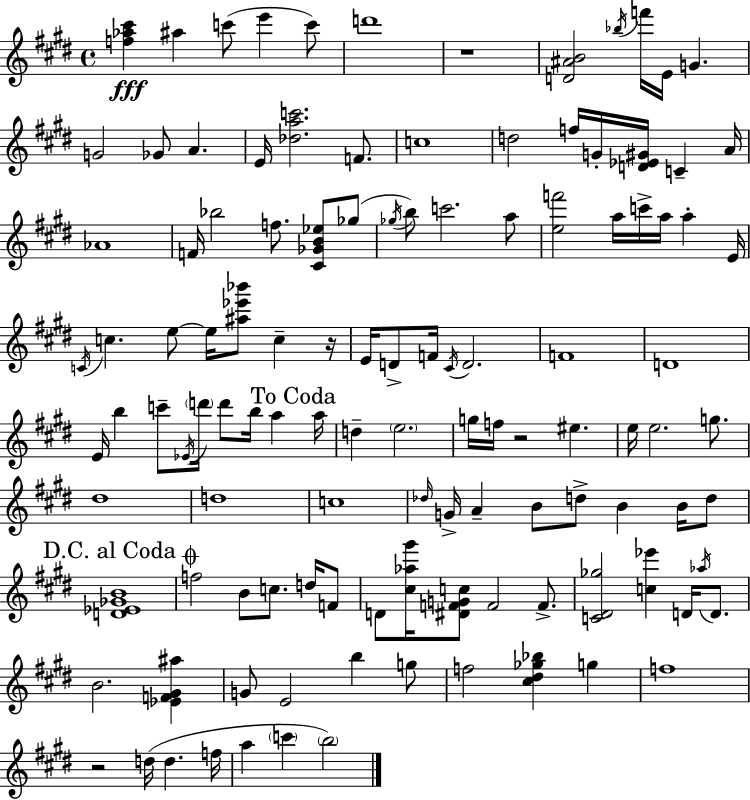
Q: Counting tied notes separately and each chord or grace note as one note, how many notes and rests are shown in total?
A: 117